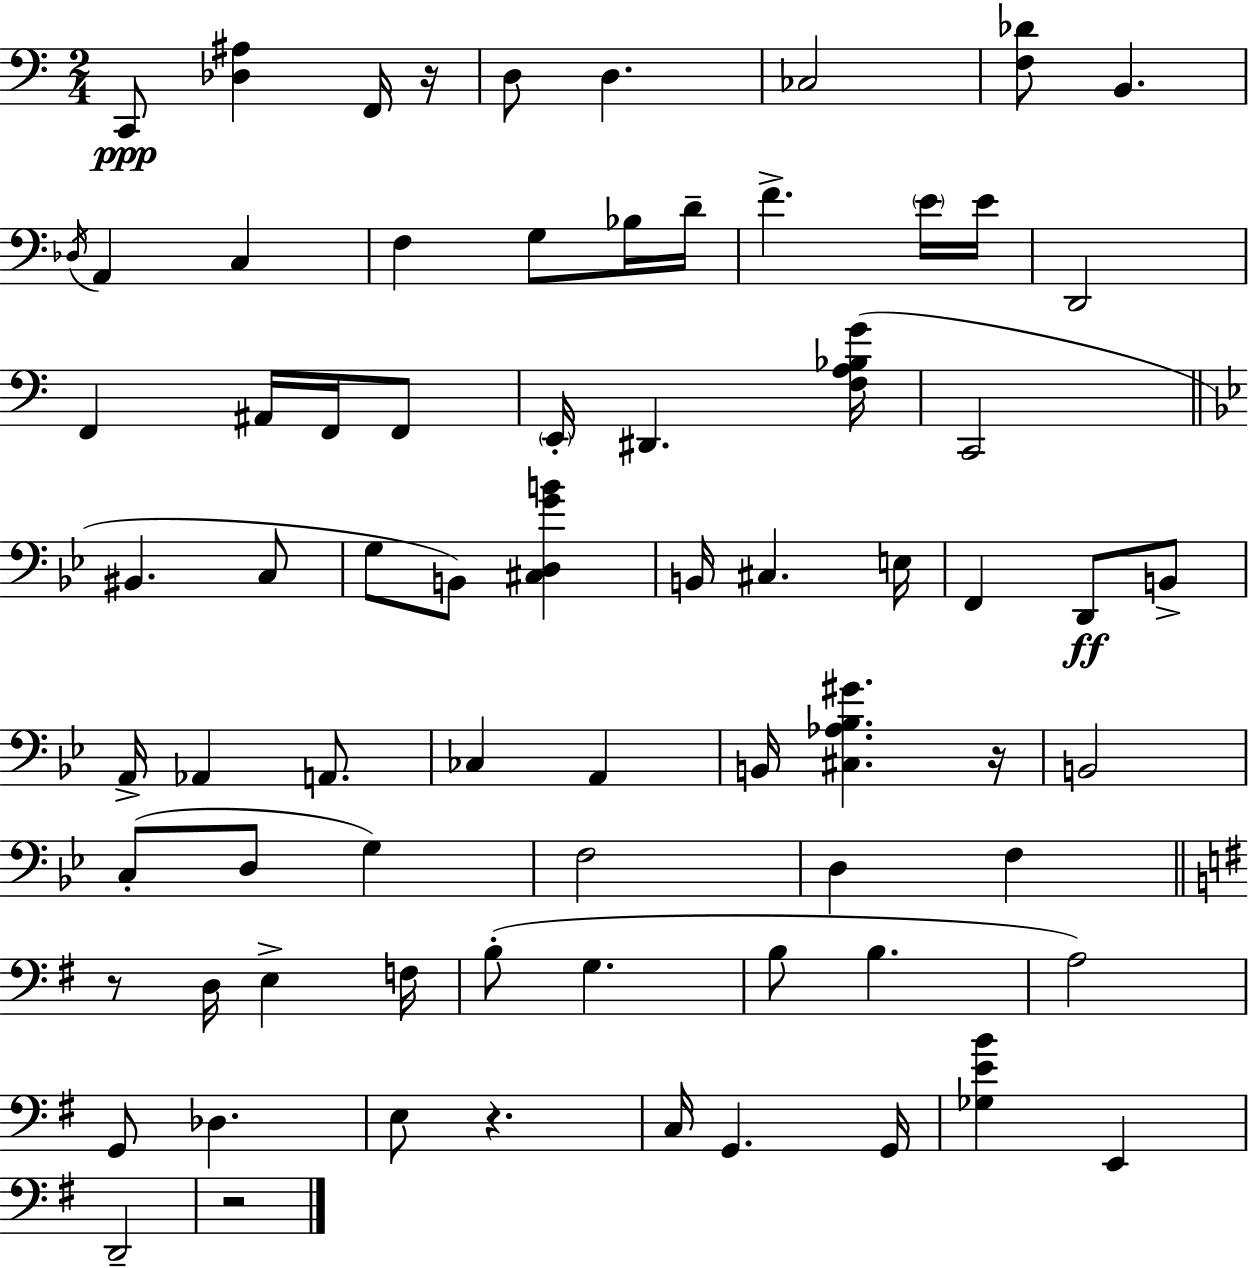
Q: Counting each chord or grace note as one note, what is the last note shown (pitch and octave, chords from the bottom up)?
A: D2